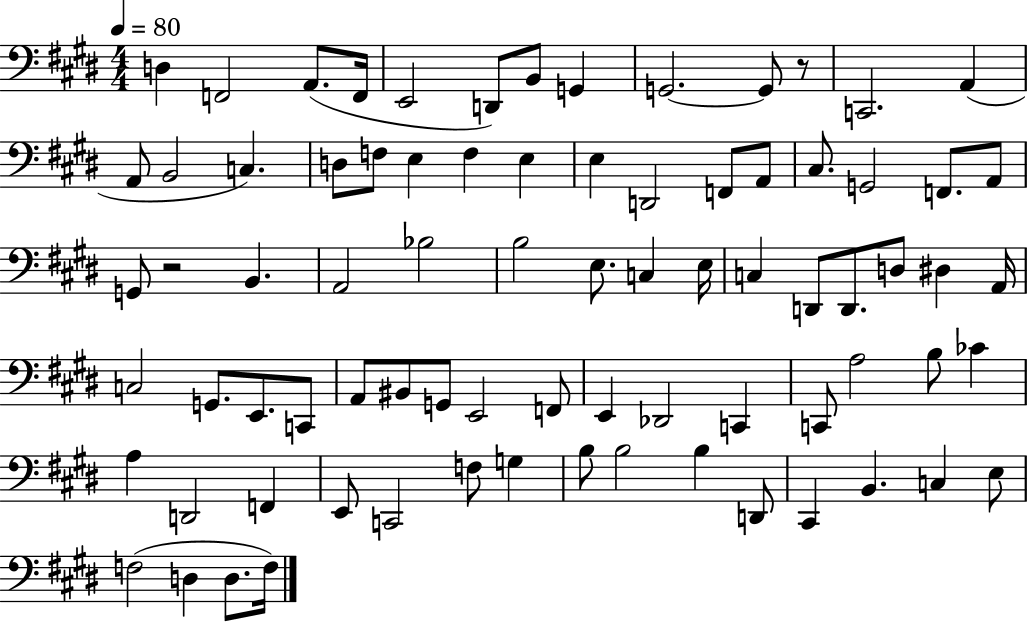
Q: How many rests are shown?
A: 2